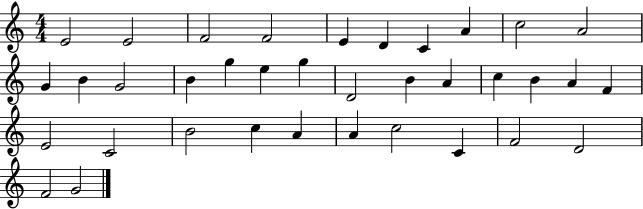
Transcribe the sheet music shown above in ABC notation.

X:1
T:
M:4/4
L:1/8
K:C
E4 E4 | F4 F4 | E2 D2 C2 A2 | c4 A4 |
G2 B2 G4 | B2 g2 e2 g2 | D4 B2 A2 | c2 B2 A2 F2 |
E4 C4 | B4 c2 A2 | A2 c4 C2 | F4 D4 |
F4 G4 |]